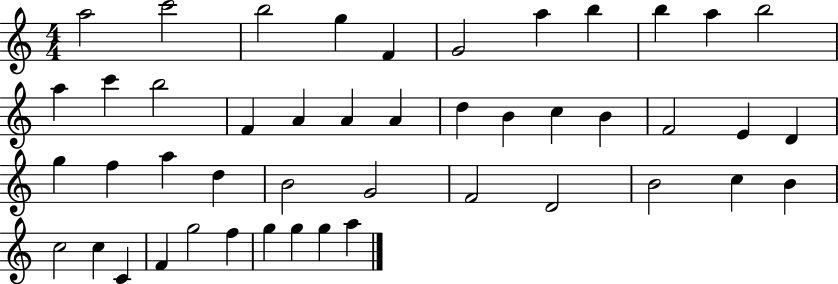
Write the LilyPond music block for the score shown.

{
  \clef treble
  \numericTimeSignature
  \time 4/4
  \key c \major
  a''2 c'''2 | b''2 g''4 f'4 | g'2 a''4 b''4 | b''4 a''4 b''2 | \break a''4 c'''4 b''2 | f'4 a'4 a'4 a'4 | d''4 b'4 c''4 b'4 | f'2 e'4 d'4 | \break g''4 f''4 a''4 d''4 | b'2 g'2 | f'2 d'2 | b'2 c''4 b'4 | \break c''2 c''4 c'4 | f'4 g''2 f''4 | g''4 g''4 g''4 a''4 | \bar "|."
}